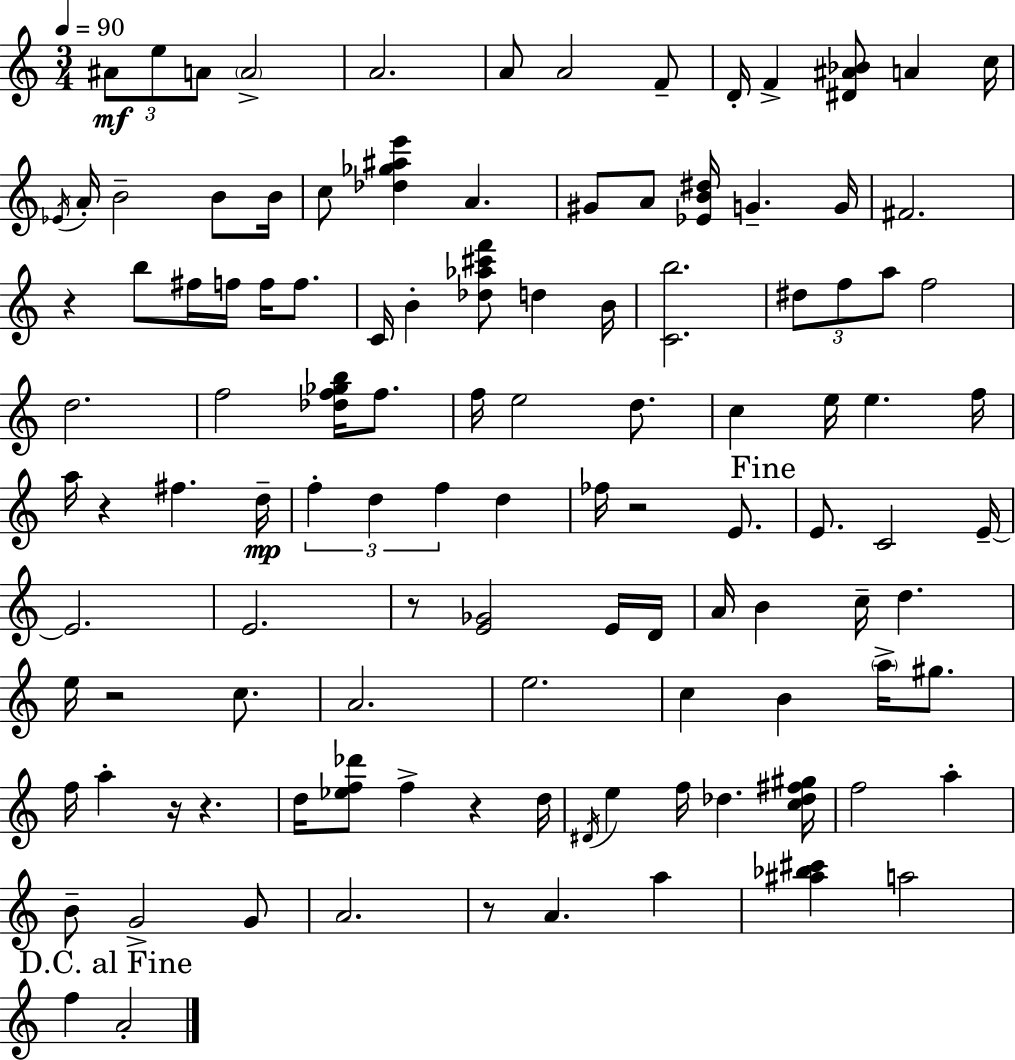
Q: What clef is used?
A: treble